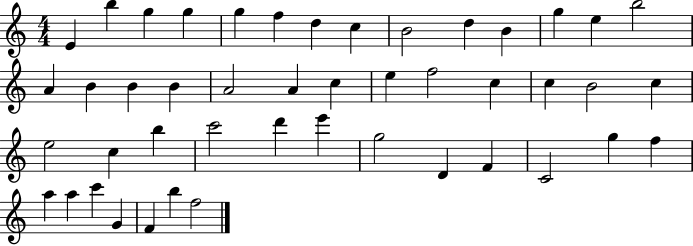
{
  \clef treble
  \numericTimeSignature
  \time 4/4
  \key c \major
  e'4 b''4 g''4 g''4 | g''4 f''4 d''4 c''4 | b'2 d''4 b'4 | g''4 e''4 b''2 | \break a'4 b'4 b'4 b'4 | a'2 a'4 c''4 | e''4 f''2 c''4 | c''4 b'2 c''4 | \break e''2 c''4 b''4 | c'''2 d'''4 e'''4 | g''2 d'4 f'4 | c'2 g''4 f''4 | \break a''4 a''4 c'''4 g'4 | f'4 b''4 f''2 | \bar "|."
}